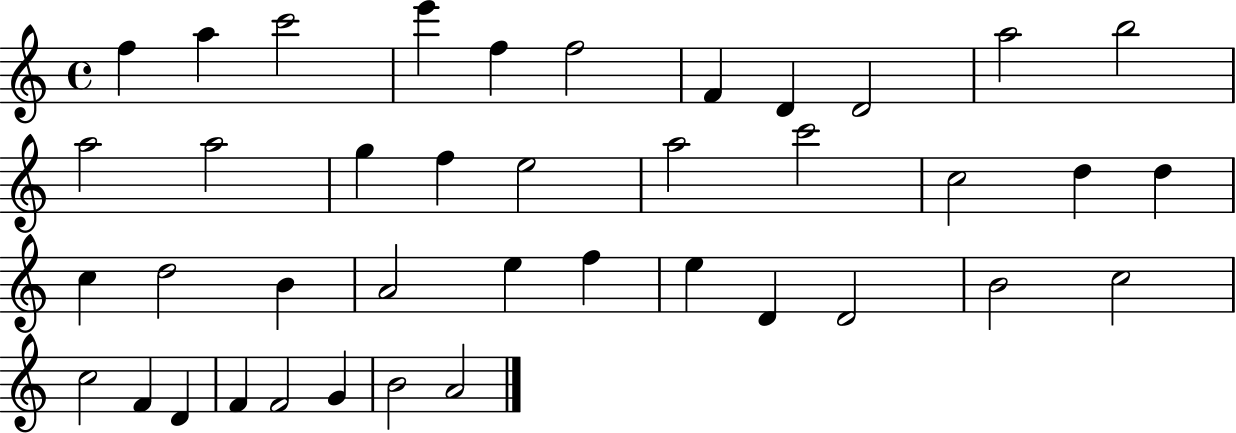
F5/q A5/q C6/h E6/q F5/q F5/h F4/q D4/q D4/h A5/h B5/h A5/h A5/h G5/q F5/q E5/h A5/h C6/h C5/h D5/q D5/q C5/q D5/h B4/q A4/h E5/q F5/q E5/q D4/q D4/h B4/h C5/h C5/h F4/q D4/q F4/q F4/h G4/q B4/h A4/h